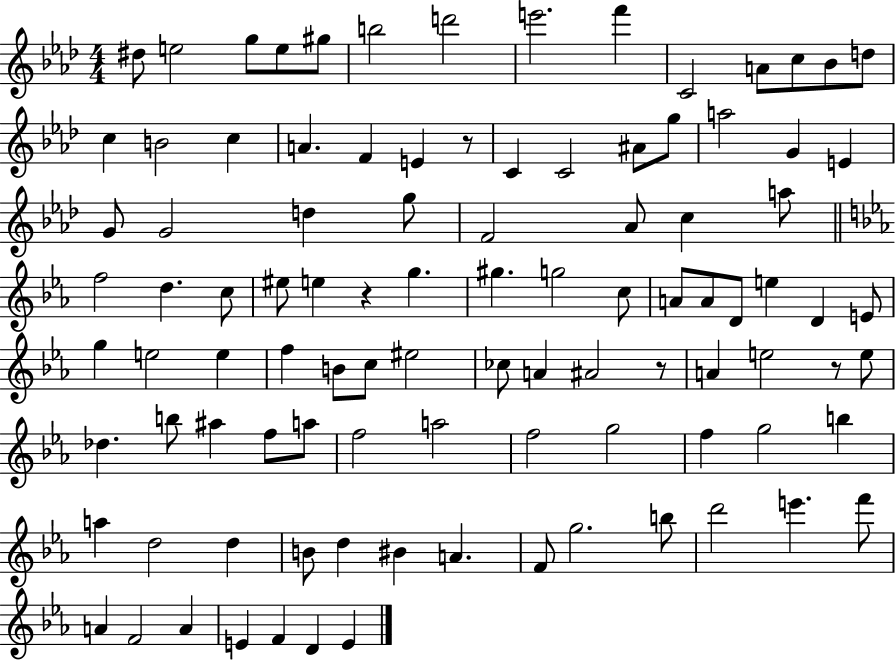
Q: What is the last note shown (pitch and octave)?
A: E4